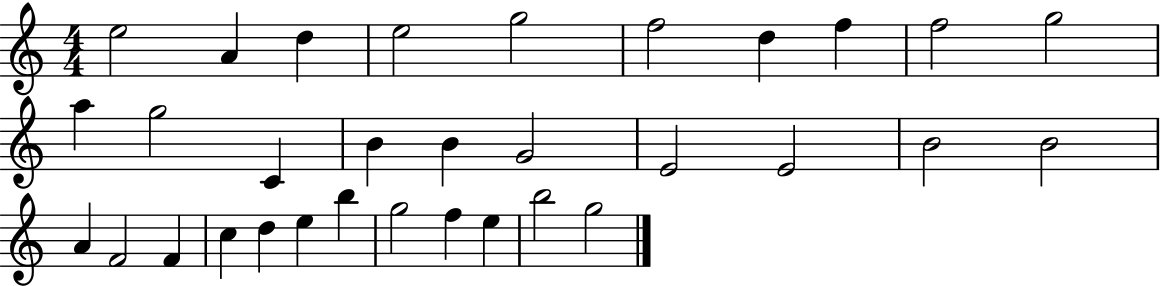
E5/h A4/q D5/q E5/h G5/h F5/h D5/q F5/q F5/h G5/h A5/q G5/h C4/q B4/q B4/q G4/h E4/h E4/h B4/h B4/h A4/q F4/h F4/q C5/q D5/q E5/q B5/q G5/h F5/q E5/q B5/h G5/h